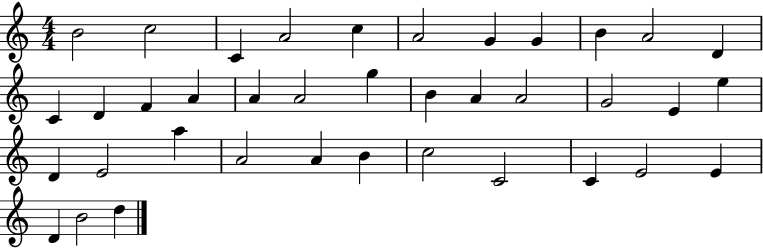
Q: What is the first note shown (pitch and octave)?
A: B4